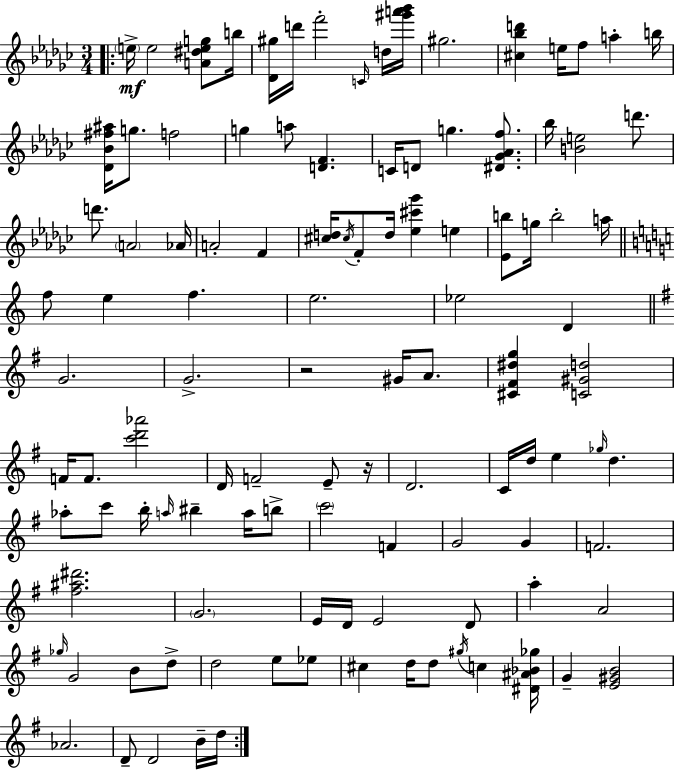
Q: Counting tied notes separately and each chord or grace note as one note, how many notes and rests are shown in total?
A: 110